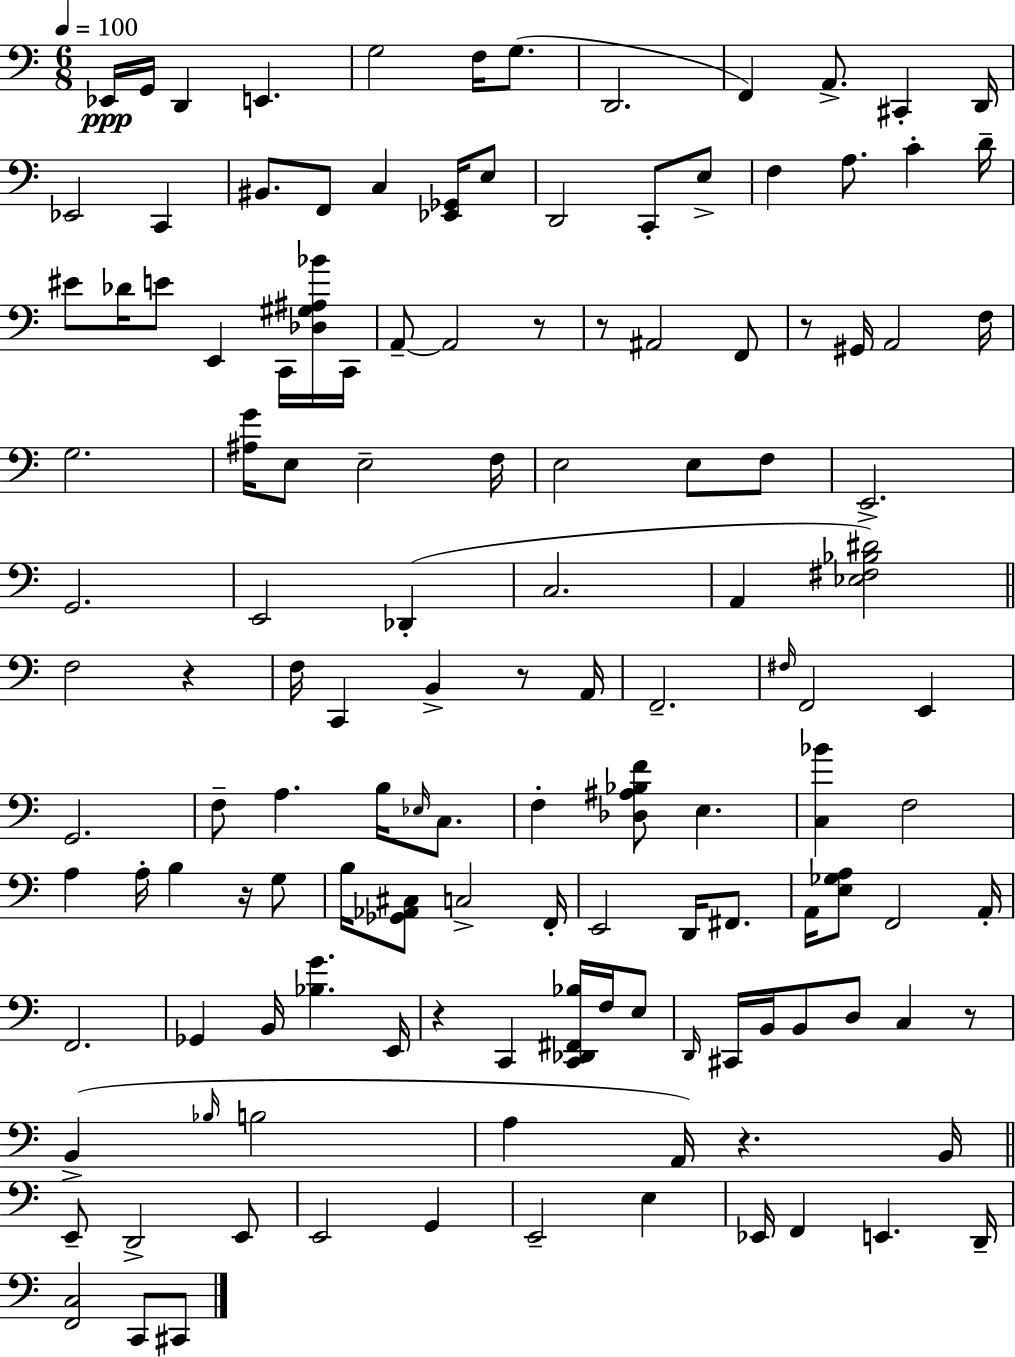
X:1
T:
M:6/8
L:1/8
Q:1/4=100
K:C clef=bass
!ppp!_E,,/2 G,,/2 D,,2 =E,,3 | G,4 F,/2 (G,3/2 | D,,6 | F,,2) !accent!A,,3/2 .^C,,2 D,,/2 |
_E,,4 C,,2 | ^B,,3/2 F,, C,2 [_E,,_G,,]/2 =E, | D,,4 .C,, !accent!E, | F,2 A,3/2 .C2 !tenuto!D/2 |
^E _D/2 =E =E,,2 C,,/2 [_D,^G,^A,_B]/2 C,,/2 | !tenuto!A,,- A,,4 z | z ^A,,4 F,, | z ^G,,/2 A,,4 F,/2 |
G,6 | [^A,G]/2 E, !tenuto!E,4 F,/2 | E,4 E, F, | !accent!E,,6 |
G,,6 | E,,4 (._D,,2 | C,6 | A,,2 [_E,^F,_B,^D]4) ||
K:C clef=bass
F,4 z2 | F,/2 C,,2 !accent!B,,2 z A,,/2 | !tenuto!F,,6 | {^F,/2} =F,,4 E,,2 |
G,,6 | !tenuto!F, A,3 B,/2 {_E,/2} C,3/2 | .F,2 [_D,^A,_B,F] E,3 | [C,_B]2 F,4 |
A,2 .A,/2 B,2 z/2 G, | B,/2 [_G,,_A,,^C,] !accent!=C,4 .F,,/2 | E,,4 D,,/2 ^F,,3/2 | A,,/2 [E,_G,A,] F,,4 .A,,/2 |
F,,6 | _G,,2 B,,/2 [_B,=G]3 E,,/2 | z2 C,,2 [C,,_D,,^F,,_B,]/2 =F,/2 E, | {D,,/2} ^C,,/2 B,,/2 B,, D, =C,2 z |
(!accent!B,,2 {_B,/2} =B,4 | A,2 A,,/2) z3 B,,/2 ||
K:C clef=bass
!tenuto!E,, !accent!D,,4 E,, | E,,4 G,,2 | !tenuto!E,,4 E,2 | _E,,/2 F,,2 =E,,3 !tenuto!D,,/2 |
[F,,C,]4 C,, ^C,, |]